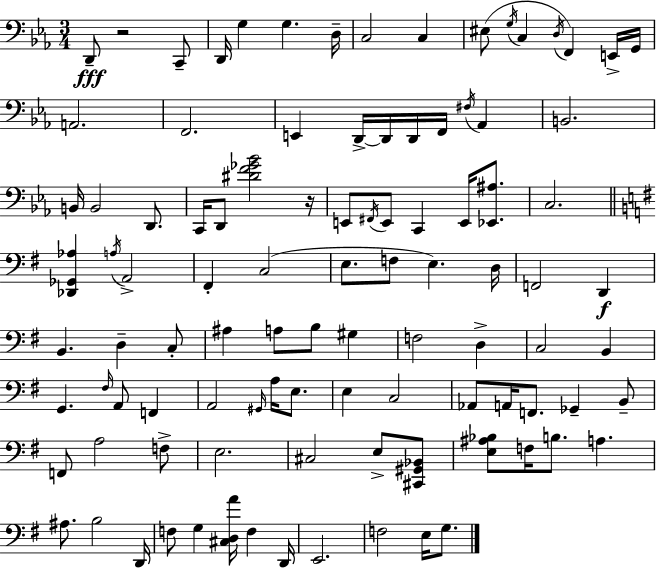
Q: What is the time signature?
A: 3/4